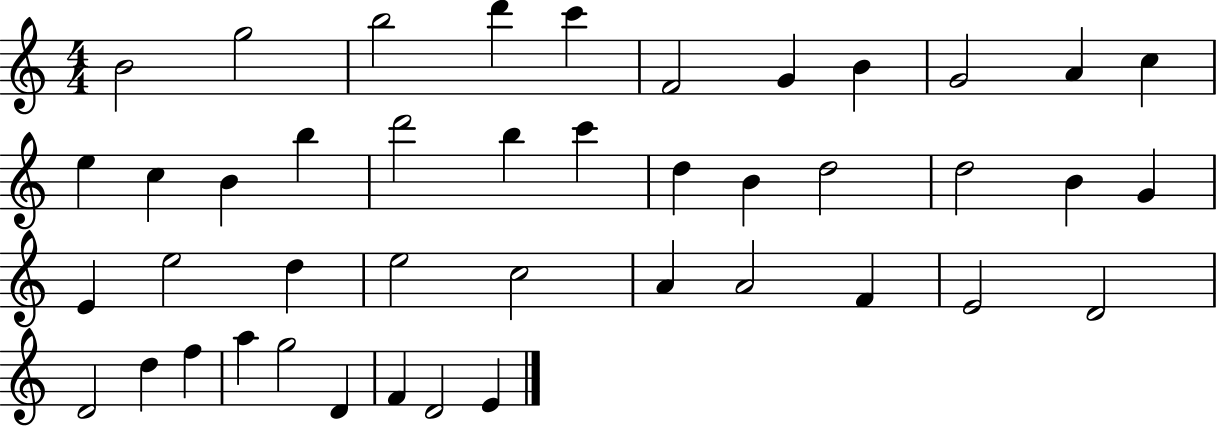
{
  \clef treble
  \numericTimeSignature
  \time 4/4
  \key c \major
  b'2 g''2 | b''2 d'''4 c'''4 | f'2 g'4 b'4 | g'2 a'4 c''4 | \break e''4 c''4 b'4 b''4 | d'''2 b''4 c'''4 | d''4 b'4 d''2 | d''2 b'4 g'4 | \break e'4 e''2 d''4 | e''2 c''2 | a'4 a'2 f'4 | e'2 d'2 | \break d'2 d''4 f''4 | a''4 g''2 d'4 | f'4 d'2 e'4 | \bar "|."
}